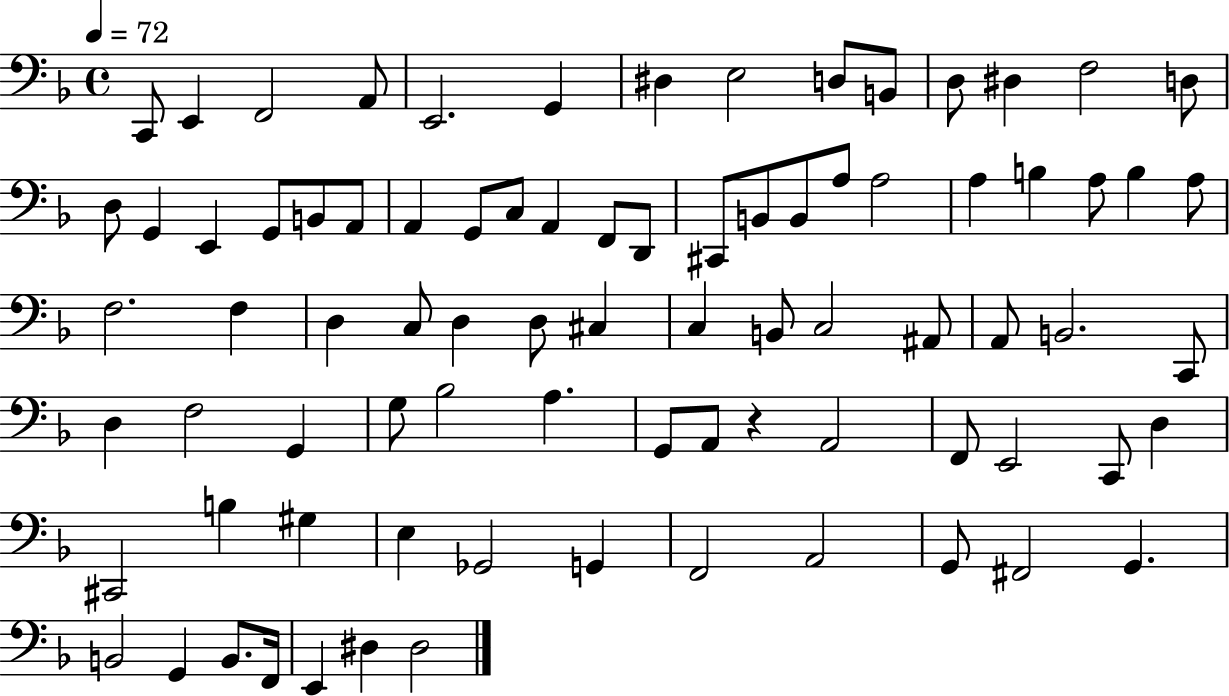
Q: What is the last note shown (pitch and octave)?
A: D#3